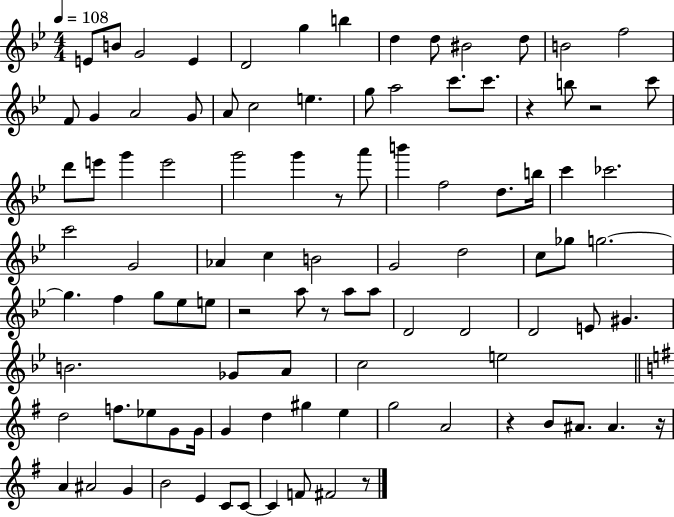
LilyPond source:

{
  \clef treble
  \numericTimeSignature
  \time 4/4
  \key bes \major
  \tempo 4 = 108
  e'8 b'8 g'2 e'4 | d'2 g''4 b''4 | d''4 d''8 bis'2 d''8 | b'2 f''2 | \break f'8 g'4 a'2 g'8 | a'8 c''2 e''4. | g''8 a''2 c'''8. c'''8. | r4 b''8 r2 c'''8 | \break d'''8 e'''8 g'''4 e'''2 | g'''2 g'''4 r8 a'''8 | b'''4 f''2 d''8. b''16 | c'''4 ces'''2. | \break c'''2 g'2 | aes'4 c''4 b'2 | g'2 d''2 | c''8 ges''8 g''2.~ | \break g''4. f''4 g''8 ees''8 e''8 | r2 a''8 r8 a''8 a''8 | d'2 d'2 | d'2 e'8 gis'4. | \break b'2. ges'8 a'8 | c''2 e''2 | \bar "||" \break \key g \major d''2 f''8. ees''8 g'8 g'16 | g'4 d''4 gis''4 e''4 | g''2 a'2 | r4 b'8 ais'8. ais'4. r16 | \break a'4 ais'2 g'4 | b'2 e'4 c'8 c'8~ | c'4 f'8 fis'2 r8 | \bar "|."
}